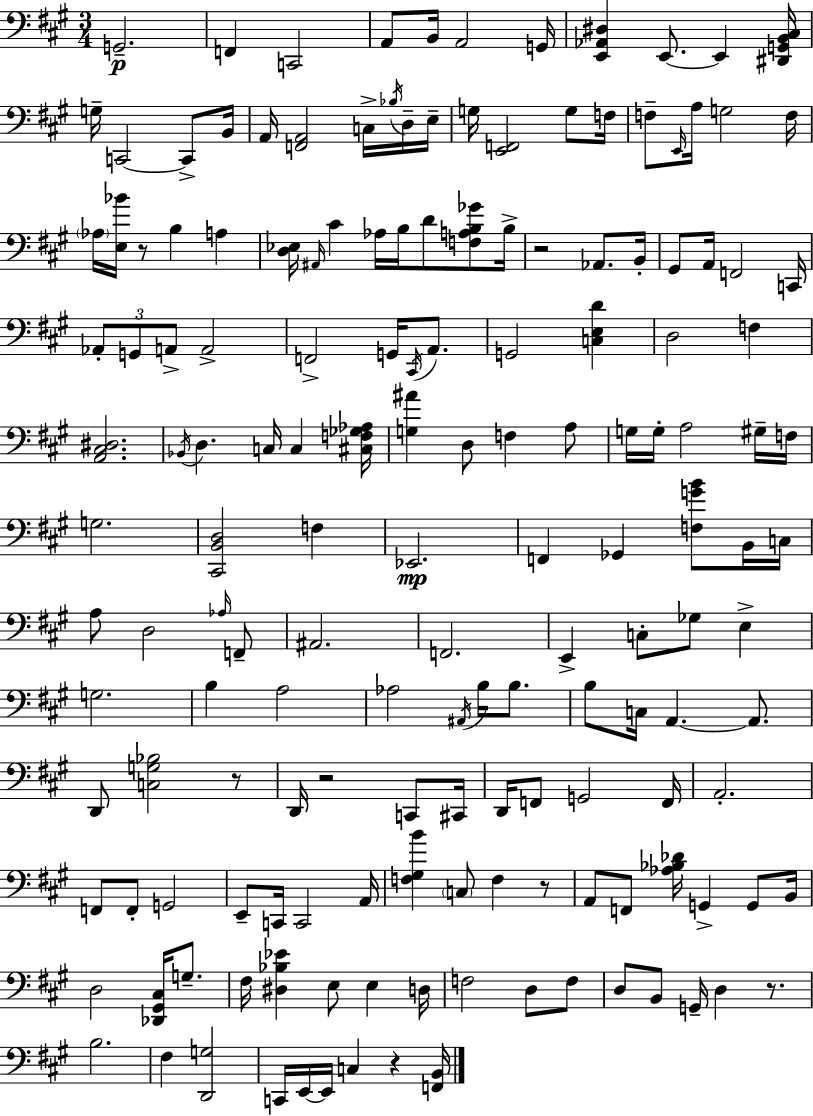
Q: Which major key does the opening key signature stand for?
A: A major